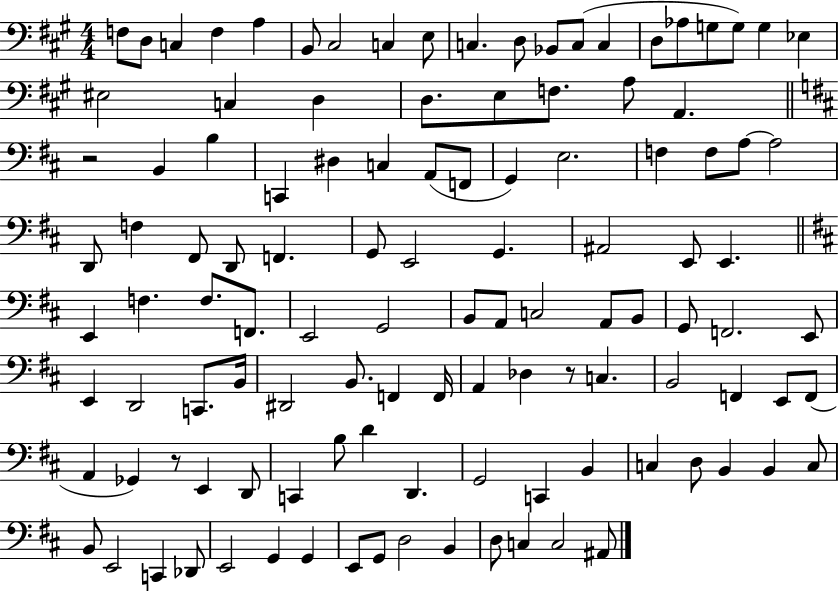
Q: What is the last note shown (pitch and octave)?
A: A#2